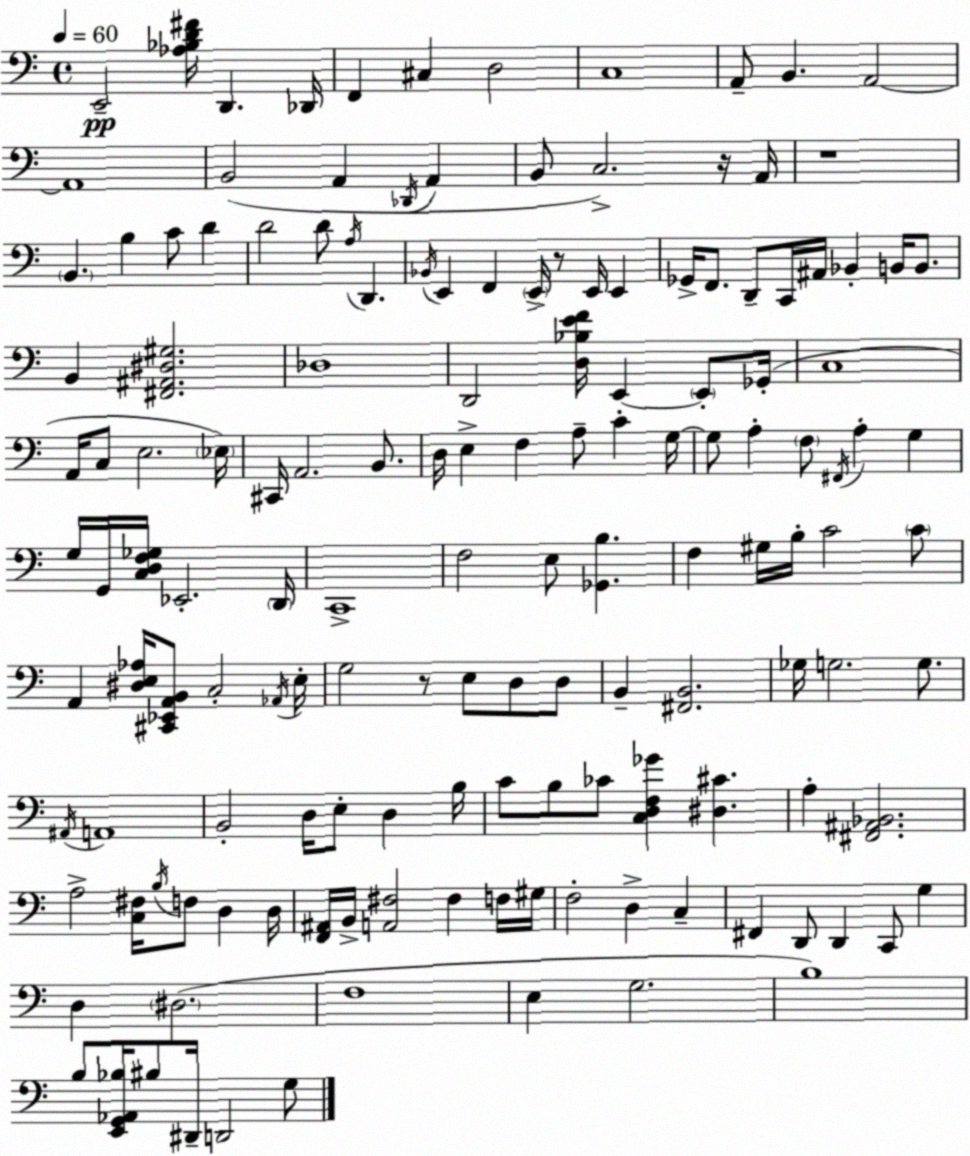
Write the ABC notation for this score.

X:1
T:
M:C
L:1/8
Q:1/4=60
K:Am clef=bass
!pp!!tenuto!E,,4 [_A,_B,D^F]/2 D,,3 _D,,/2 | F,,2 ^C,2 D,4 | C,8 | !tenuto!A,, B,,3 A,,4- |
A,,8 | (B,,4 A,,2 {/_D,,/2} A,,2 | B,, !accent!C,6) z/2 A,,/2 | z8 |
B,,3 B,2 C D2 | D4 D {/A,/2} D,,3 | {/_B,,/2} E,,2 F,,2 !accent!E,,/2 z E,,/2 E,,2 | !accent!_G,,/2 F,,3/2 !tenuto!D,, C,,/2 ^A,,/2 ._B,,2 =B,,/2 =B,,3/2 |
B,,2 [^F,,^A,,^D,^G,]6 | _D,8 | D,,4 [D,_B,EF]/2 E,,2- .E,, (._G,,/2 | C,8 |
A,,/2 C, E,6 _E,/2) | ^C,,/2 A,,6 B,,3/2 | D,/2 !accent!E,2 F,2 !tenuto!A, .C2 G,/2- | G, .A,2 F, {/^F,,/2} .A,2 G,2 |
G,/2 G,,/2 [C,D,F,_G,]/2 ._E,,6 D,,/2 | !accent!C,,8 | F,4 E, [_G,,B,]3 | F,2 ^G,/2 .B,/2 C4 C |
A,,2 [^D,E,_A,]/2 [^C,,_E,,=A,,B,,] .=C,4 {/_A,,/2} .=E,/2 | G,4 z E, D, D, | !tenuto!B,,2 [^F,,B,,]6 | _G,/2 =G,6 =G,3/2 |
{/^A,,/2} =A,,8 | .B,,4 D,/2 .E, D,2 B,/2 | C B, _C [=C,D,F,_G]2 [^D,^C]3 | .A,2 [^F,,^A,,_B,,]6 |
!accent!A,4 [C,^F,]/2 {/B,/2} =F, D,2 D,/2 | [F,,^A,,]/2 !accent!B,,/2 [=A,,^F,]4 ^F,2 =F,/2 ^G,/2 | .F,4 !accent!D,2 !tenuto!C,2 | ^F,,2 D,, D,,2 C,, G,2 |
D,2 (^D,6 | F,8 | E,2 G,6 | B,8) |
B, [E,,G,,_A,,_B,]/2 ^B, !tenuto!^D,,/2 =D,,4 G, |]